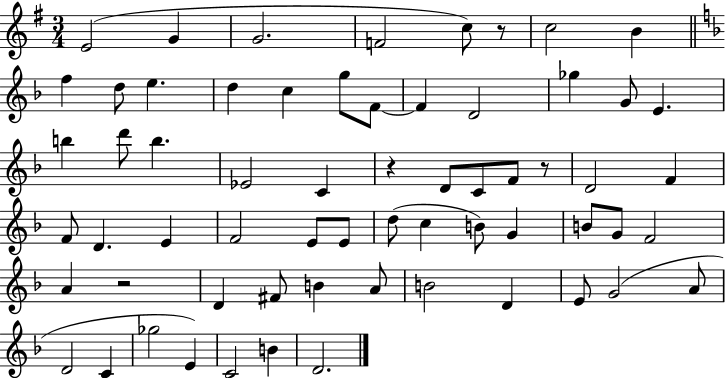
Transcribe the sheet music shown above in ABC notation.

X:1
T:
M:3/4
L:1/8
K:G
(E4 G2 | G6 | =F4 c) z | c4 B2 ||
K:Dm
f2 d e3 | d2 c2 g F- | F2 D4 | _g2 =G E3 |
=b2 d' =b3 | _E4 C2 | z2 D C F z | D4 F2 |
F D3 E2 | F4 E E | (d c2 =B) G2 | =B G F4 |
A2 z4 | D2 ^F =B2 A | =B4 D2 | E (G4 A |
D4 C2 | _g4 E2) | C4 =B2 | D6 |]